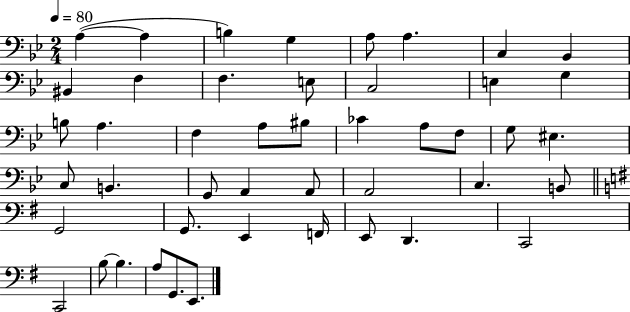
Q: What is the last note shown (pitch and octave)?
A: E2